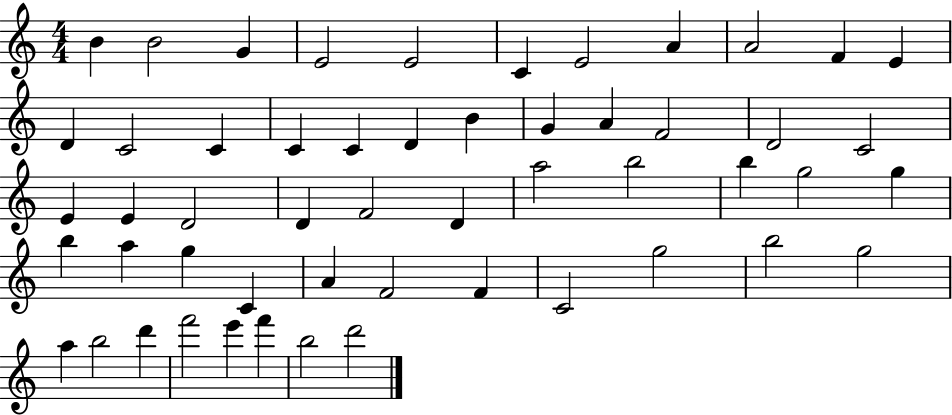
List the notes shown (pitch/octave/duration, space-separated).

B4/q B4/h G4/q E4/h E4/h C4/q E4/h A4/q A4/h F4/q E4/q D4/q C4/h C4/q C4/q C4/q D4/q B4/q G4/q A4/q F4/h D4/h C4/h E4/q E4/q D4/h D4/q F4/h D4/q A5/h B5/h B5/q G5/h G5/q B5/q A5/q G5/q C4/q A4/q F4/h F4/q C4/h G5/h B5/h G5/h A5/q B5/h D6/q F6/h E6/q F6/q B5/h D6/h